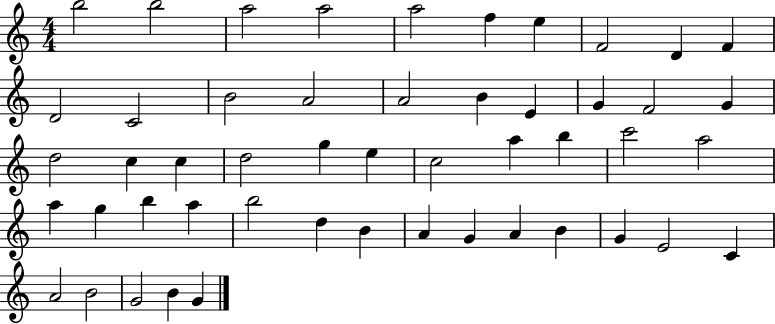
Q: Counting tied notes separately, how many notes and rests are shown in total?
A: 50